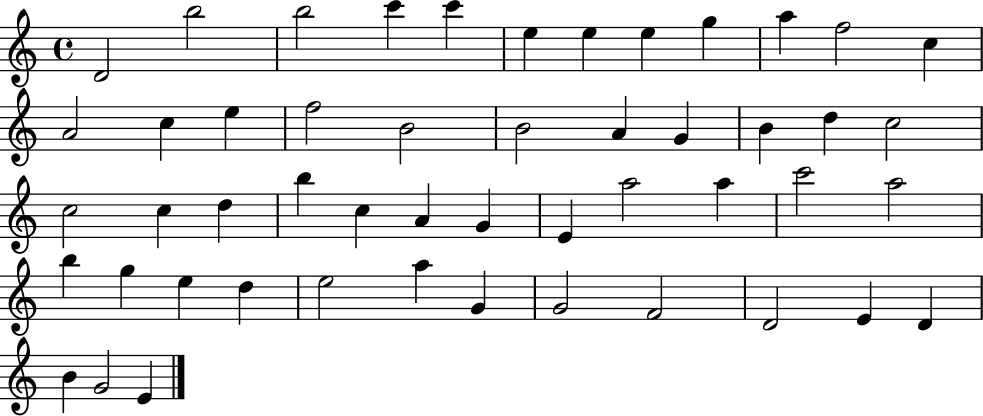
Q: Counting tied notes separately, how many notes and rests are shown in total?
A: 50